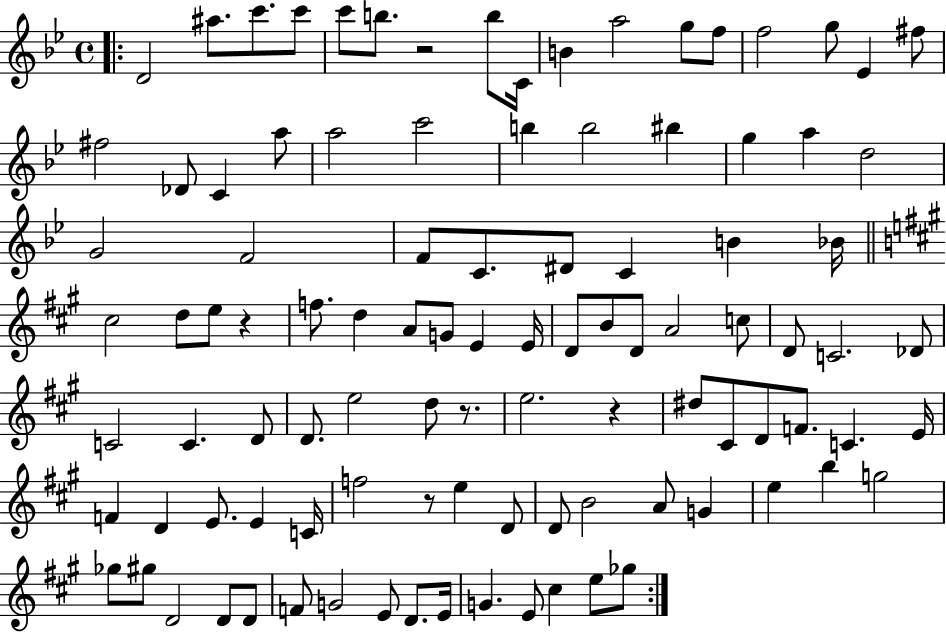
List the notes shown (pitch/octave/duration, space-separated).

D4/h A#5/e. C6/e. C6/e C6/e B5/e. R/h B5/e C4/s B4/q A5/h G5/e F5/e F5/h G5/e Eb4/q F#5/e F#5/h Db4/e C4/q A5/e A5/h C6/h B5/q B5/h B#5/q G5/q A5/q D5/h G4/h F4/h F4/e C4/e. D#4/e C4/q B4/q Bb4/s C#5/h D5/e E5/e R/q F5/e. D5/q A4/e G4/e E4/q E4/s D4/e B4/e D4/e A4/h C5/e D4/e C4/h. Db4/e C4/h C4/q. D4/e D4/e. E5/h D5/e R/e. E5/h. R/q D#5/e C#4/e D4/e F4/e. C4/q. E4/s F4/q D4/q E4/e. E4/q C4/s F5/h R/e E5/q D4/e D4/e B4/h A4/e G4/q E5/q B5/q G5/h Gb5/e G#5/e D4/h D4/e D4/e F4/e G4/h E4/e D4/e. E4/s G4/q. E4/e C#5/q E5/e Gb5/e